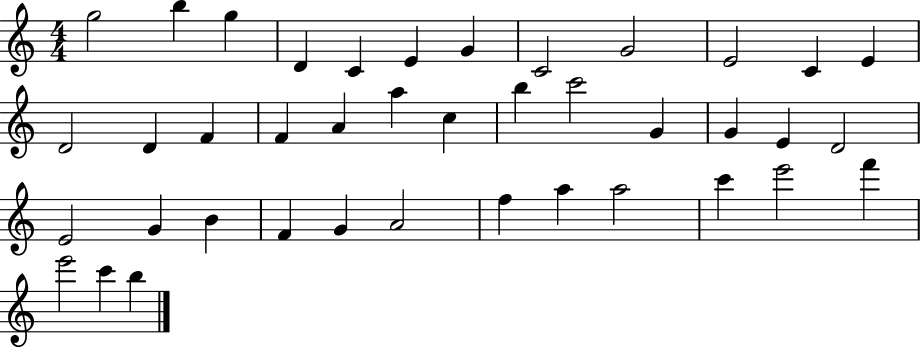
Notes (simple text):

G5/h B5/q G5/q D4/q C4/q E4/q G4/q C4/h G4/h E4/h C4/q E4/q D4/h D4/q F4/q F4/q A4/q A5/q C5/q B5/q C6/h G4/q G4/q E4/q D4/h E4/h G4/q B4/q F4/q G4/q A4/h F5/q A5/q A5/h C6/q E6/h F6/q E6/h C6/q B5/q